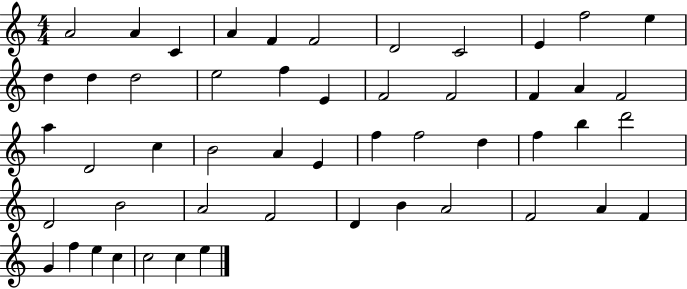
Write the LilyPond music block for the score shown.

{
  \clef treble
  \numericTimeSignature
  \time 4/4
  \key c \major
  a'2 a'4 c'4 | a'4 f'4 f'2 | d'2 c'2 | e'4 f''2 e''4 | \break d''4 d''4 d''2 | e''2 f''4 e'4 | f'2 f'2 | f'4 a'4 f'2 | \break a''4 d'2 c''4 | b'2 a'4 e'4 | f''4 f''2 d''4 | f''4 b''4 d'''2 | \break d'2 b'2 | a'2 f'2 | d'4 b'4 a'2 | f'2 a'4 f'4 | \break g'4 f''4 e''4 c''4 | c''2 c''4 e''4 | \bar "|."
}